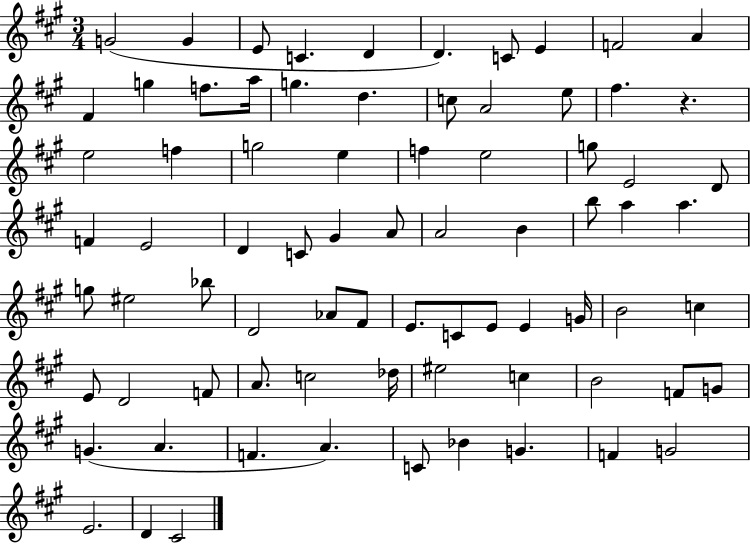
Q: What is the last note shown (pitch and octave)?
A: C#4